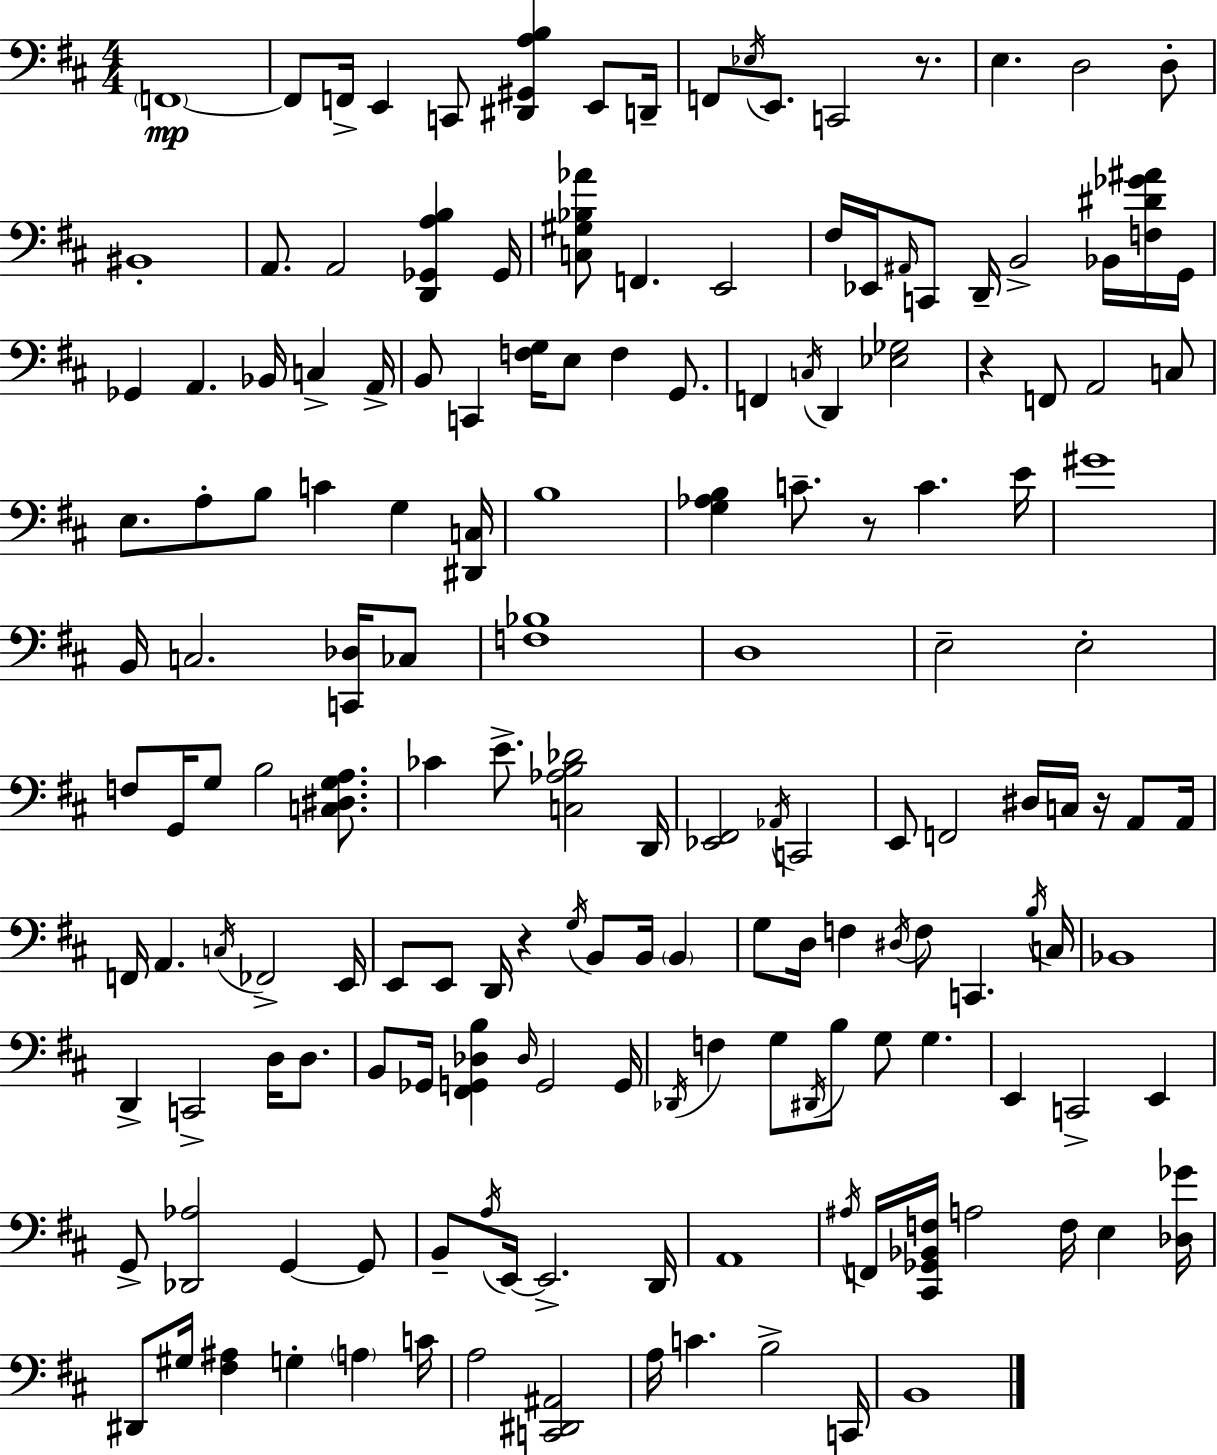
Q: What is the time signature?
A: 4/4